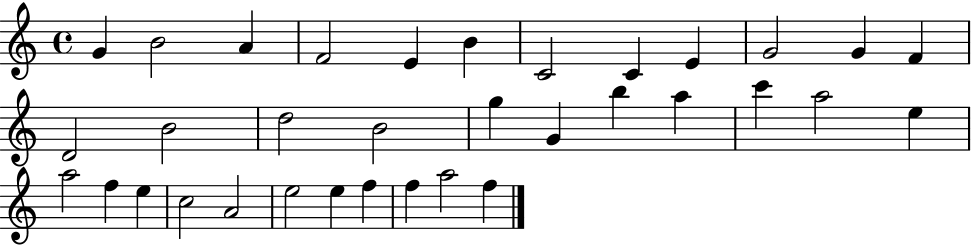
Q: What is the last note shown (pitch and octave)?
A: F5